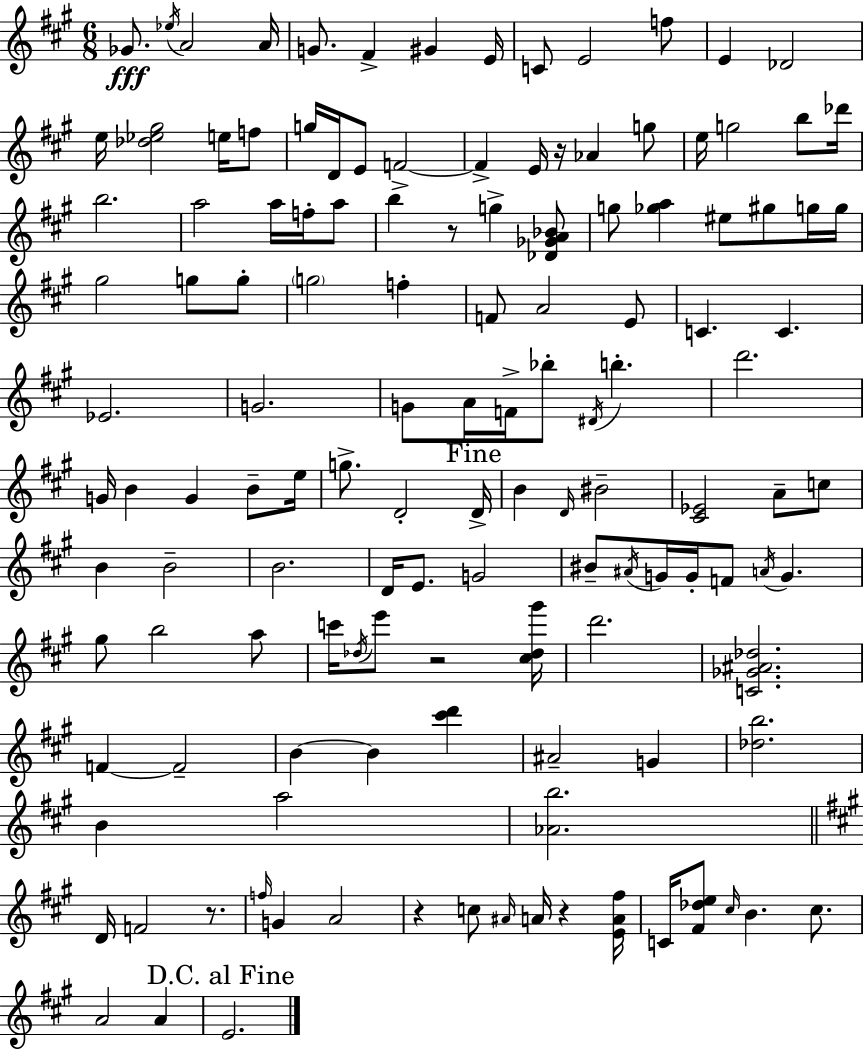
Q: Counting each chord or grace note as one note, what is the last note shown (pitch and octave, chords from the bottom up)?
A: E4